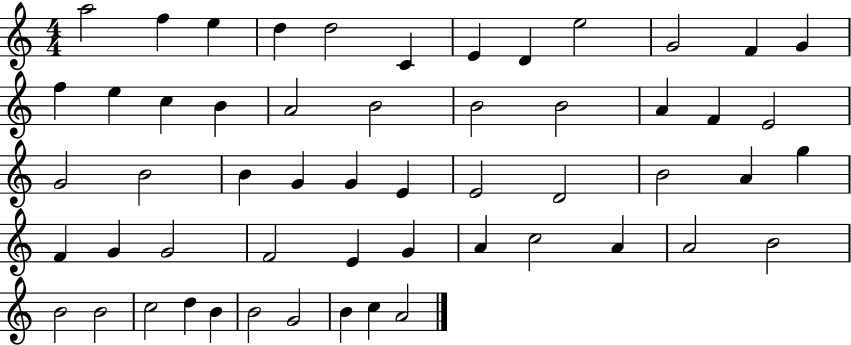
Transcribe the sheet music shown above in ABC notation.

X:1
T:
M:4/4
L:1/8
K:C
a4 f2 e2 | d2 d4 C2 | E2 D2 e4 | G4 F2 G2 |
f2 e2 c2 B2 | A4 B4 | B4 B4 | A2 F2 E4 |
G4 B4 | B2 G2 G2 E2 | E4 D4 | B4 A2 g2 |
F2 G2 G4 | F4 E2 G2 | A2 c4 A2 | A4 B4 |
B4 B4 | c4 d2 B2 | B4 G4 | B2 c2 A4 |]